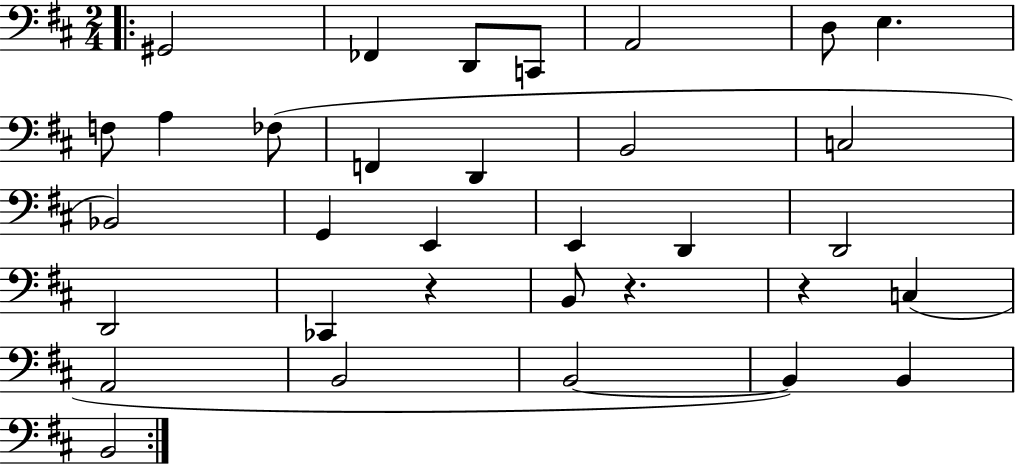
{
  \clef bass
  \numericTimeSignature
  \time 2/4
  \key d \major
  \repeat volta 2 { \bar ".|:" gis,2 | fes,4 d,8 c,8 | a,2 | d8 e4. | \break f8 a4 fes8( | f,4 d,4 | b,2 | c2 | \break bes,2) | g,4 e,4 | e,4 d,4 | d,2 | \break d,2 | ces,4 r4 | b,8 r4. | r4 c4( | \break a,2 | b,2 | b,2~ | b,4) b,4 | \break b,2 | }
}